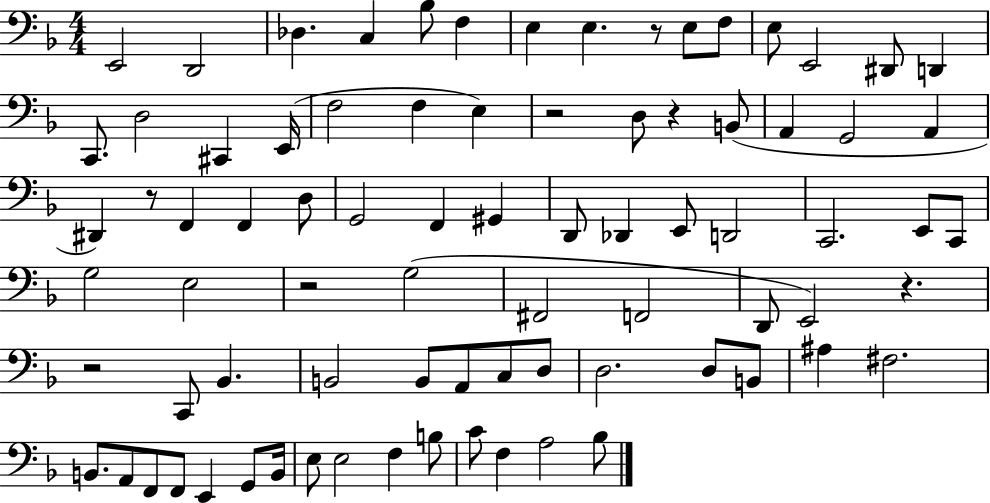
E2/h D2/h Db3/q. C3/q Bb3/e F3/q E3/q E3/q. R/e E3/e F3/e E3/e E2/h D#2/e D2/q C2/e. D3/h C#2/q E2/s F3/h F3/q E3/q R/h D3/e R/q B2/e A2/q G2/h A2/q D#2/q R/e F2/q F2/q D3/e G2/h F2/q G#2/q D2/e Db2/q E2/e D2/h C2/h. E2/e C2/e G3/h E3/h R/h G3/h F#2/h F2/h D2/e E2/h R/q. R/h C2/e Bb2/q. B2/h B2/e A2/e C3/e D3/e D3/h. D3/e B2/e A#3/q F#3/h. B2/e. A2/e F2/e F2/e E2/q G2/e B2/s E3/e E3/h F3/q B3/e C4/e F3/q A3/h Bb3/e